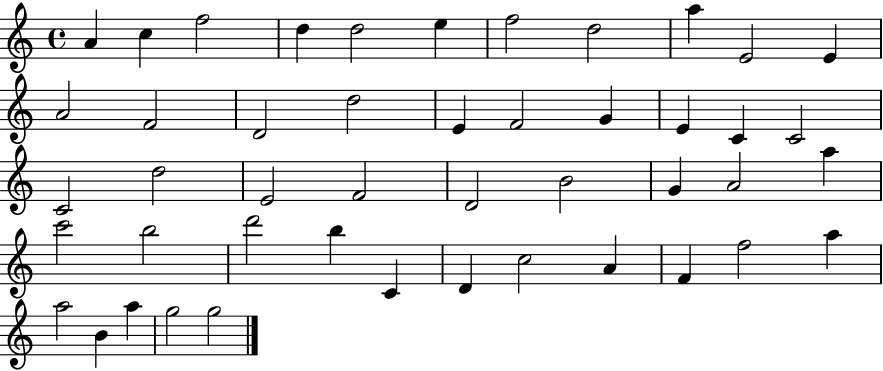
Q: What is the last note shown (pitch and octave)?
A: G5